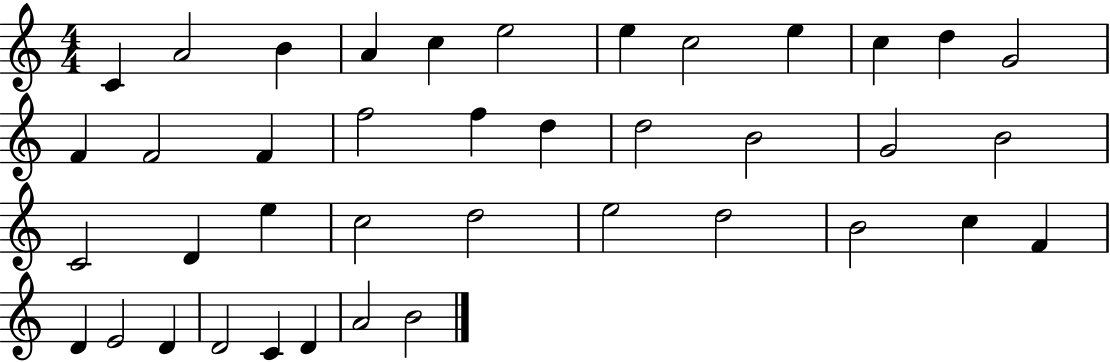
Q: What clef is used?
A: treble